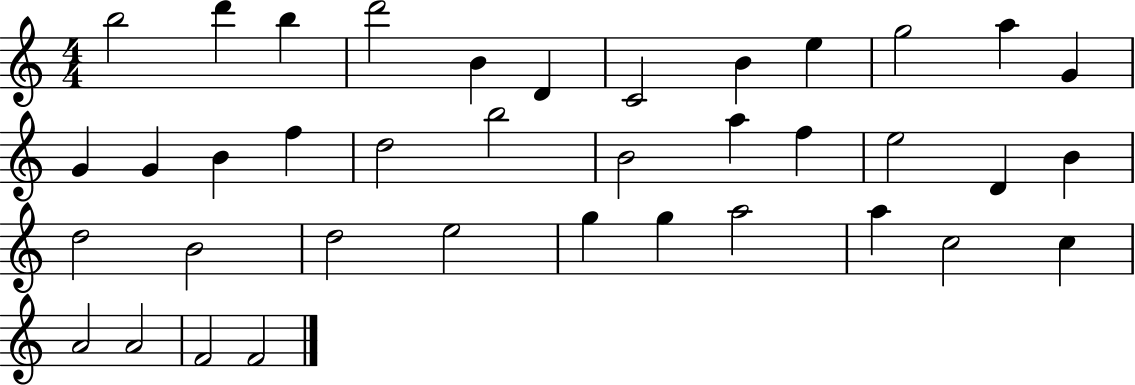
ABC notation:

X:1
T:
M:4/4
L:1/8
K:C
b4 d'2 b2 | d'4 B2 D2 | C4 B2 e2 | g4 a2 G2 |
G2 G2 B2 f2 | d4 b4 | B4 a2 f2 | e4 D2 B2 |
d4 B4 | d4 e4 | g2 g2 a4 | a2 c4 c2 |
A4 A4 | F4 F4 |]